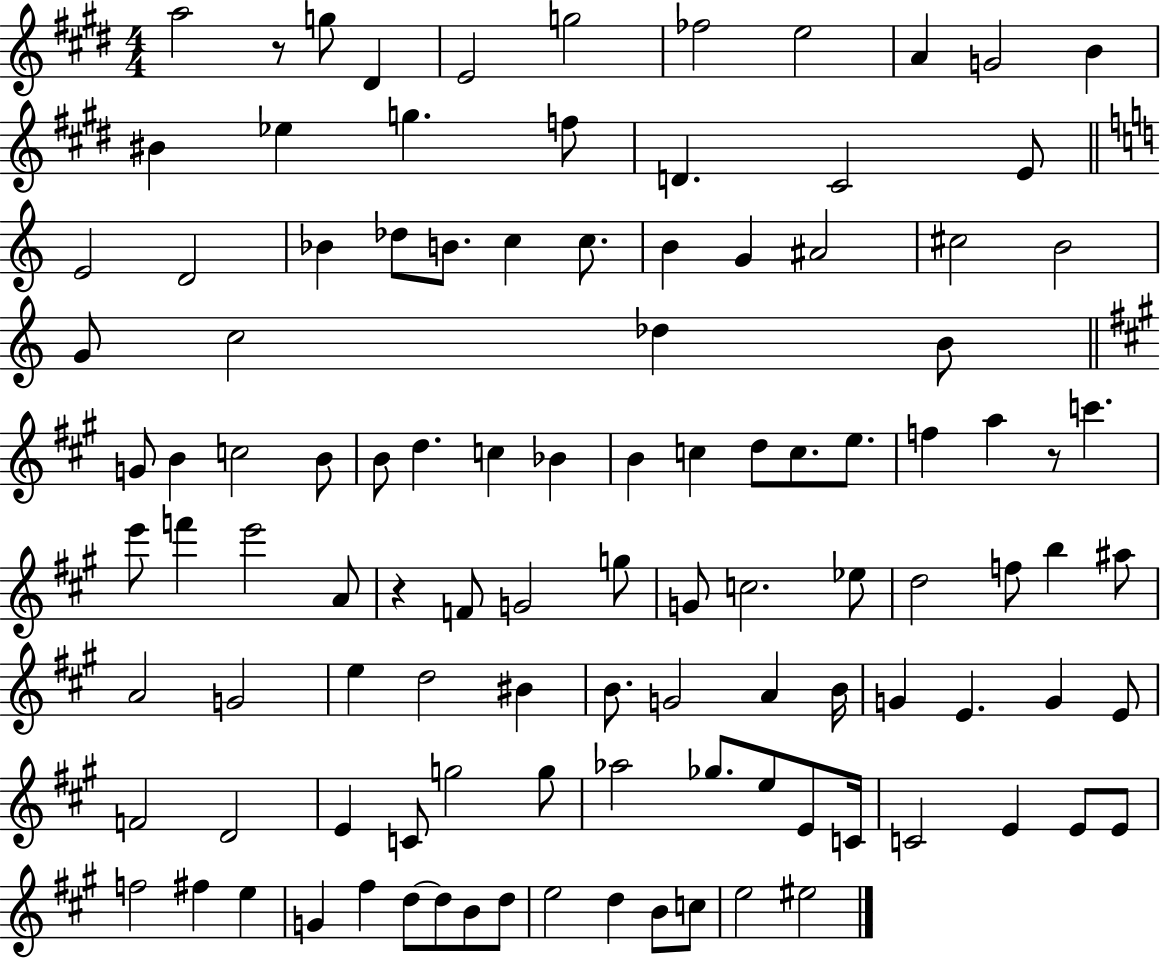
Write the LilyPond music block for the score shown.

{
  \clef treble
  \numericTimeSignature
  \time 4/4
  \key e \major
  a''2 r8 g''8 dis'4 | e'2 g''2 | fes''2 e''2 | a'4 g'2 b'4 | \break bis'4 ees''4 g''4. f''8 | d'4. cis'2 e'8 | \bar "||" \break \key a \minor e'2 d'2 | bes'4 des''8 b'8. c''4 c''8. | b'4 g'4 ais'2 | cis''2 b'2 | \break g'8 c''2 des''4 b'8 | \bar "||" \break \key a \major g'8 b'4 c''2 b'8 | b'8 d''4. c''4 bes'4 | b'4 c''4 d''8 c''8. e''8. | f''4 a''4 r8 c'''4. | \break e'''8 f'''4 e'''2 a'8 | r4 f'8 g'2 g''8 | g'8 c''2. ees''8 | d''2 f''8 b''4 ais''8 | \break a'2 g'2 | e''4 d''2 bis'4 | b'8. g'2 a'4 b'16 | g'4 e'4. g'4 e'8 | \break f'2 d'2 | e'4 c'8 g''2 g''8 | aes''2 ges''8. e''8 e'8 c'16 | c'2 e'4 e'8 e'8 | \break f''2 fis''4 e''4 | g'4 fis''4 d''8~ d''8 b'8 d''8 | e''2 d''4 b'8 c''8 | e''2 eis''2 | \break \bar "|."
}